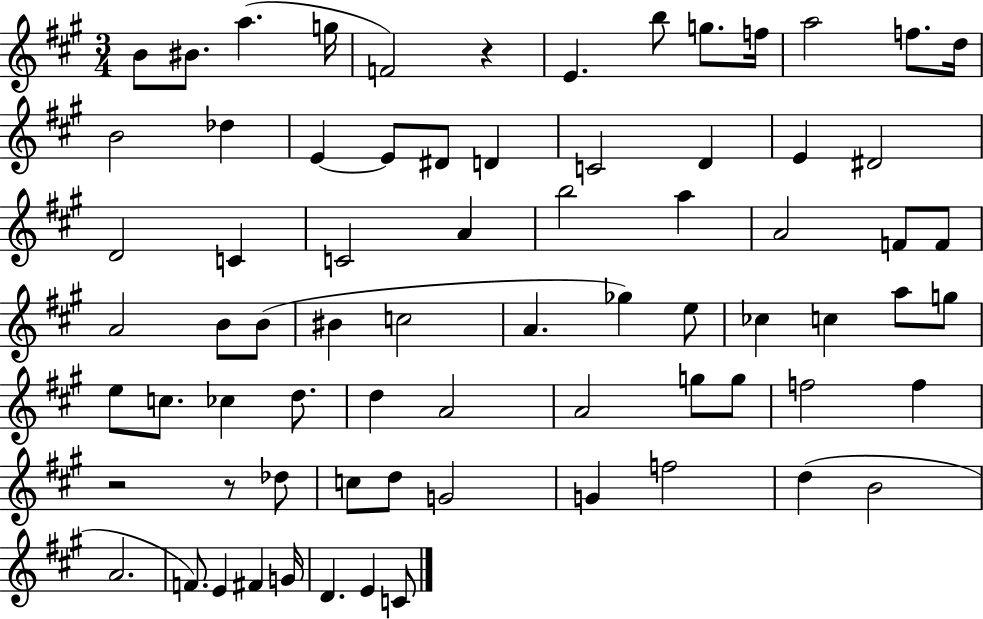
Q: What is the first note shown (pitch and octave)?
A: B4